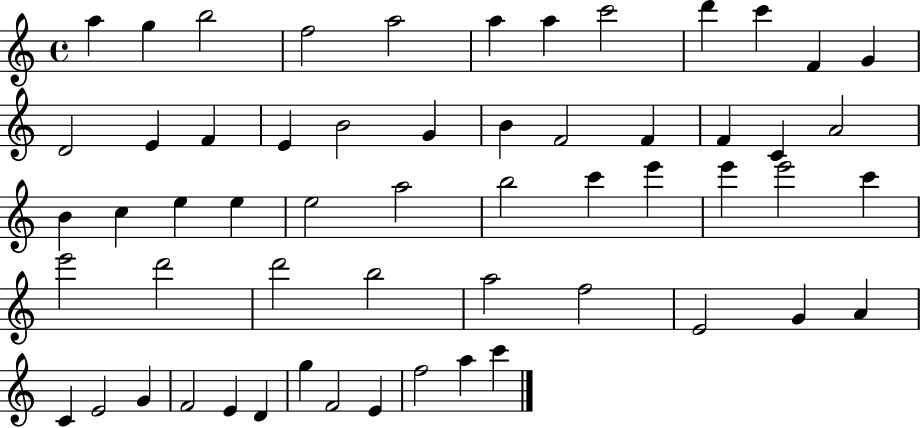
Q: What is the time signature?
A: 4/4